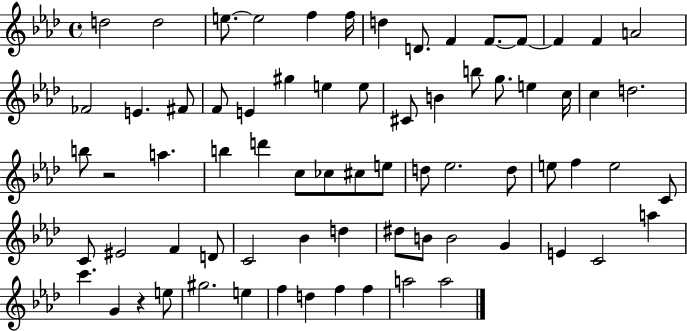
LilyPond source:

{
  \clef treble
  \time 4/4
  \defaultTimeSignature
  \key aes \major
  d''2 d''2 | e''8.~ e''2 f''4 f''16 | d''4 d'8. f'4 f'8.~ f'8~ | f'4 f'4 a'2 | \break fes'2 e'4. fis'8 | f'8 e'4 gis''4 e''4 e''8 | cis'8 b'4 b''8 g''8. e''4 c''16 | c''4 d''2. | \break b''8 r2 a''4. | b''4 d'''4 c''8 ces''8 cis''8 e''8 | d''8 ees''2. d''8 | e''8 f''4 e''2 c'8 | \break c'8 eis'2 f'4 d'8 | c'2 bes'4 d''4 | dis''8 b'8 b'2 g'4 | e'4 c'2 a''4 | \break c'''4. g'4 r4 e''8 | gis''2. e''4 | f''4 d''4 f''4 f''4 | a''2 a''2 | \break \bar "|."
}